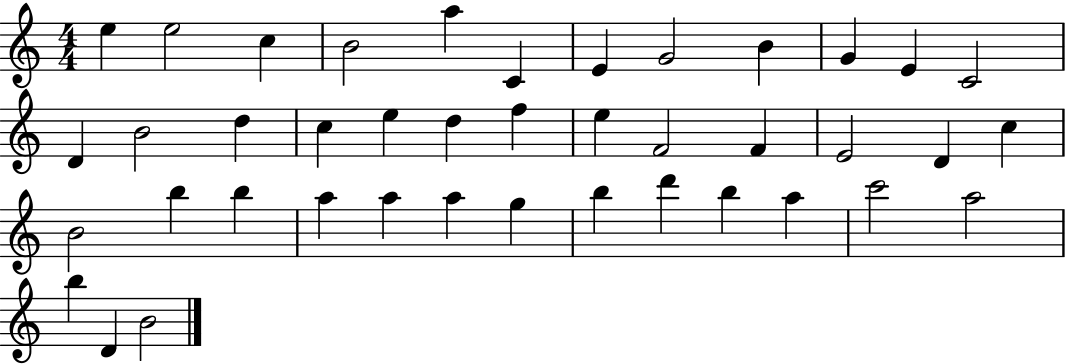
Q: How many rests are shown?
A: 0